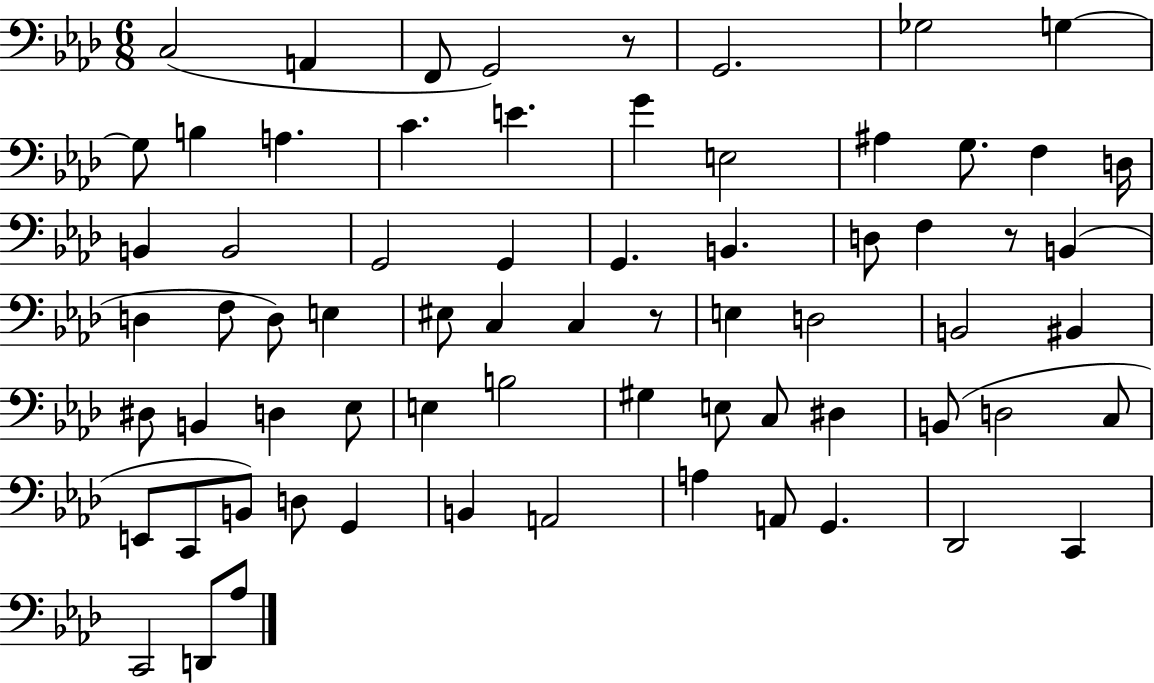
X:1
T:
M:6/8
L:1/8
K:Ab clef=bass
(C,4 =A,,2 | F,, G,,4) z | G,,6 | _G,4 =G,2- |
G, =B,2 =A,3 | C3 =E3 | G2 =E,4 | ^A,2 G,3/2 F,2 =D,/2 |
=B,,2 =B,,4 | G,,4 G,,2 | G,,3 =B,,3 | =D, F,2 z (=B,,2 |
=D,2 F, =D,) =E,2 | ^E, C,2 C,2 z | =E,2 =D,4 | =B,,4 ^B,,2 |
^D, =B,,2 =D,2 E, | =E,2 =B,4 | ^G,2 =E, C, ^D,2 | (=B,, =D,4 C, |
=E,, C,, =B,,) =D, G,,2 | =B,,2 =A,,4 | =A,2 =A,, G,,3 | D,,4 C,,2 |
C,,4 =D,, A, |]